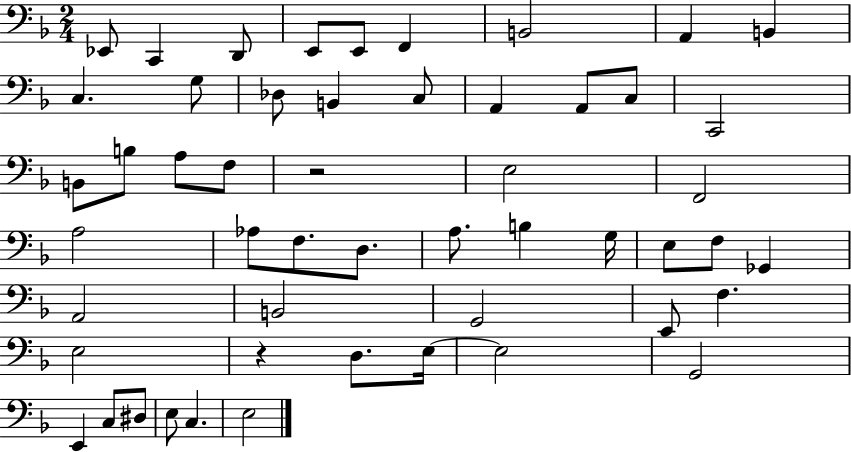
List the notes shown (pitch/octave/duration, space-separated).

Eb2/e C2/q D2/e E2/e E2/e F2/q B2/h A2/q B2/q C3/q. G3/e Db3/e B2/q C3/e A2/q A2/e C3/e C2/h B2/e B3/e A3/e F3/e R/h E3/h F2/h A3/h Ab3/e F3/e. D3/e. A3/e. B3/q G3/s E3/e F3/e Gb2/q A2/h B2/h G2/h E2/e F3/q. E3/h R/q D3/e. E3/s E3/h G2/h E2/q C3/e D#3/e E3/e C3/q. E3/h